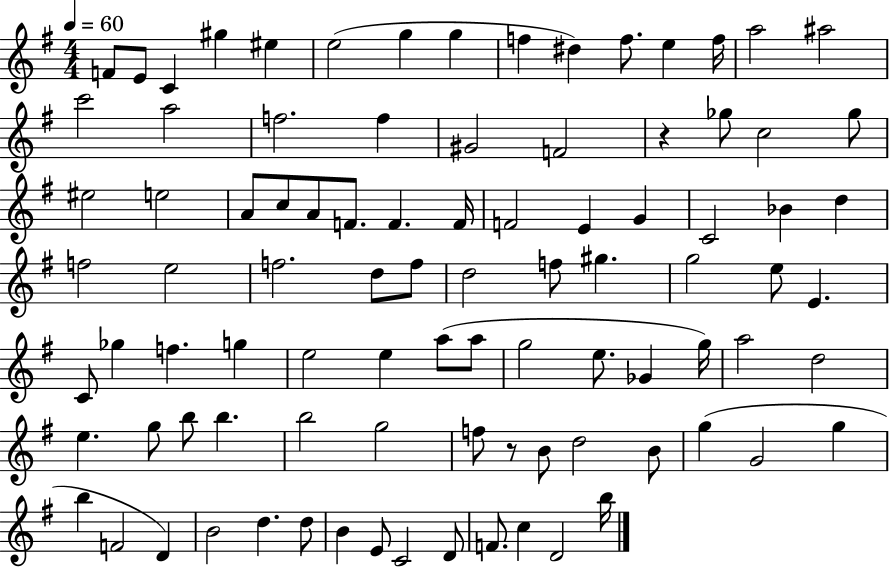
{
  \clef treble
  \numericTimeSignature
  \time 4/4
  \key g \major
  \tempo 4 = 60
  f'8 e'8 c'4 gis''4 eis''4 | e''2( g''4 g''4 | f''4 dis''4) f''8. e''4 f''16 | a''2 ais''2 | \break c'''2 a''2 | f''2. f''4 | gis'2 f'2 | r4 ges''8 c''2 ges''8 | \break eis''2 e''2 | a'8 c''8 a'8 f'8. f'4. f'16 | f'2 e'4 g'4 | c'2 bes'4 d''4 | \break f''2 e''2 | f''2. d''8 f''8 | d''2 f''8 gis''4. | g''2 e''8 e'4. | \break c'8 ges''4 f''4. g''4 | e''2 e''4 a''8( a''8 | g''2 e''8. ges'4 g''16) | a''2 d''2 | \break e''4. g''8 b''8 b''4. | b''2 g''2 | f''8 r8 b'8 d''2 b'8 | g''4( g'2 g''4 | \break b''4 f'2 d'4) | b'2 d''4. d''8 | b'4 e'8 c'2 d'8 | f'8. c''4 d'2 b''16 | \break \bar "|."
}